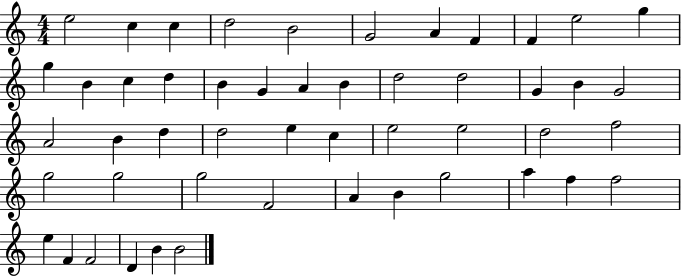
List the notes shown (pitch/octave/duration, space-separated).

E5/h C5/q C5/q D5/h B4/h G4/h A4/q F4/q F4/q E5/h G5/q G5/q B4/q C5/q D5/q B4/q G4/q A4/q B4/q D5/h D5/h G4/q B4/q G4/h A4/h B4/q D5/q D5/h E5/q C5/q E5/h E5/h D5/h F5/h G5/h G5/h G5/h F4/h A4/q B4/q G5/h A5/q F5/q F5/h E5/q F4/q F4/h D4/q B4/q B4/h